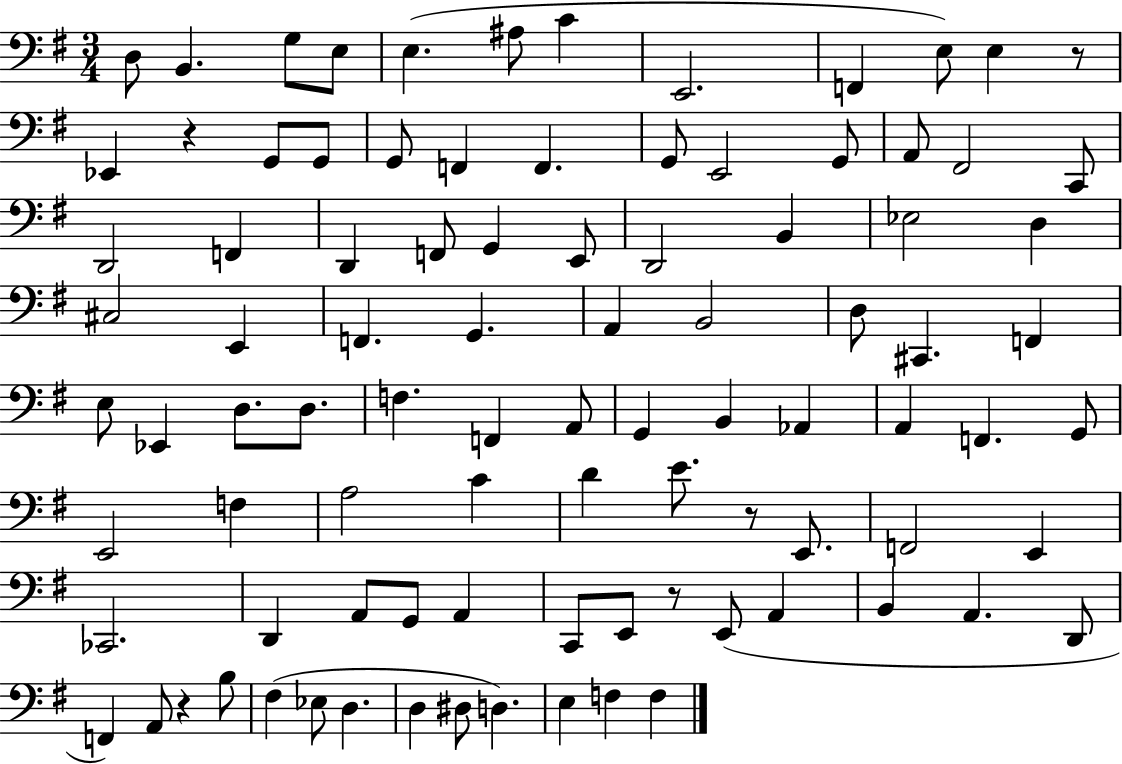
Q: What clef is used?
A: bass